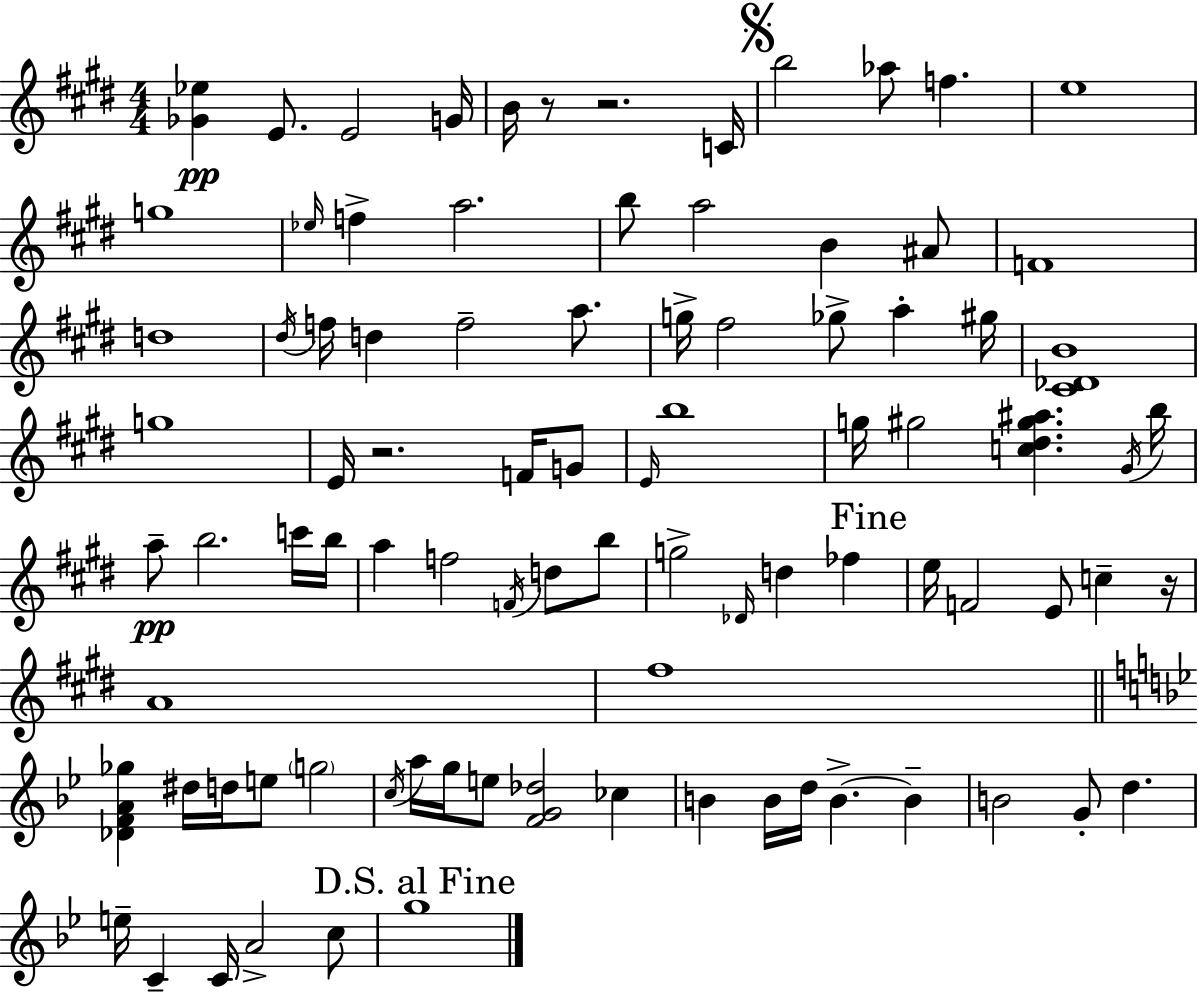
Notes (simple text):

[Gb4,Eb5]/q E4/e. E4/h G4/s B4/s R/e R/h. C4/s B5/h Ab5/e F5/q. E5/w G5/w {Eb5/s} F5/q A5/h. B5/e A5/h B4/q A#4/e F4/w D5/w {D#5/s} F5/s D5/q F5/h A5/e. G5/s F#5/h Gb5/e A5/q G#5/s [C#4,Db4,B4]/w G5/w E4/s R/h. F4/s G4/e {E4/s} B5/w G5/s G#5/h [C5,D#5,G#5,A#5]/q. {G#4/s} B5/s A5/e B5/h. C6/s B5/s A5/q F5/h {F4/s} D5/e B5/e G5/h {Db4/s} D5/q Fb5/q E5/s F4/h E4/e C5/q R/s A4/w F#5/w [Db4,F4,A4,Gb5]/q D#5/s D5/s E5/e G5/h {C5/s} A5/s G5/s E5/e [F4,G4,Db5]/h Cb5/q B4/q B4/s D5/s B4/q. B4/q B4/h G4/e D5/q. E5/s C4/q C4/s A4/h C5/e G5/w